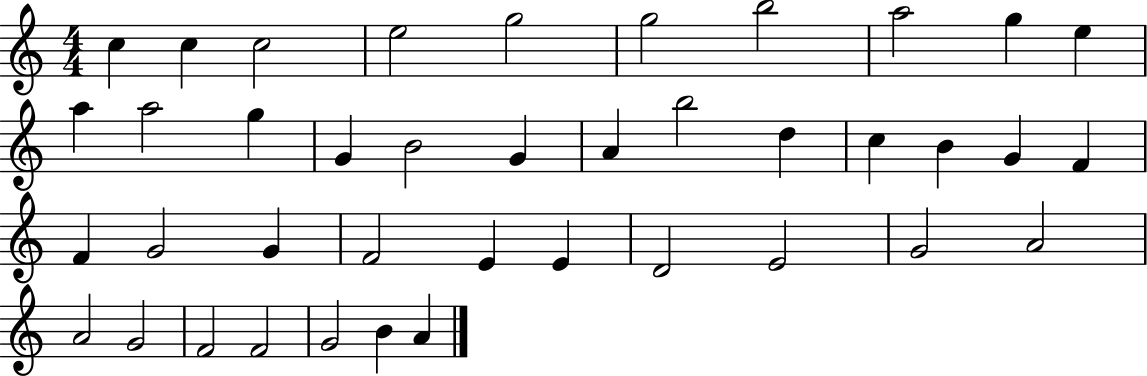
C5/q C5/q C5/h E5/h G5/h G5/h B5/h A5/h G5/q E5/q A5/q A5/h G5/q G4/q B4/h G4/q A4/q B5/h D5/q C5/q B4/q G4/q F4/q F4/q G4/h G4/q F4/h E4/q E4/q D4/h E4/h G4/h A4/h A4/h G4/h F4/h F4/h G4/h B4/q A4/q